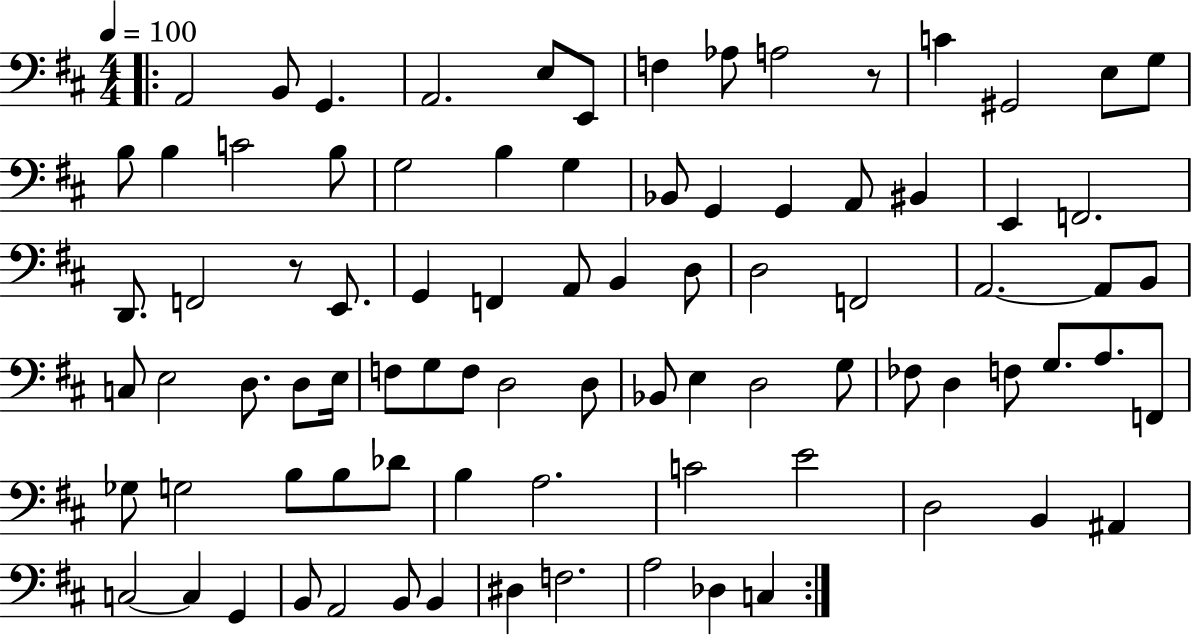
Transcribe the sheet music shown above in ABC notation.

X:1
T:
M:4/4
L:1/8
Q:1/4=100
K:D clef=bass
|: A,,4 B,, G,,3 | A,,6 E, E,, | =F,2 _A, =A,4 z | =C2 ^G,,4 E, =G, |
B, B,2 =C4 B, | G,4 B,2 G,2 | _B,, G,,2 G,,2 A,, ^B,,2 | E,,2 =F,,6 |
D,,3/2 =F,,4 z E,,3/2 | G,,2 =F,,2 A,, B,,2 D, | D,4 =F,,4 | A,,6- A,, B,, |
=C, E,4 D,3/2 D, E,/2 | =F, G, =F, D,4 D, | _B,, E,2 D,4 G, | _F, D,2 =F, G,3/2 A,3/2 =F,, |
_G, =G,4 B, B, _D | B,2 A,6 | =C4 E4 | D,4 B,,2 ^A,,2 |
=C,4- =C,2 G,,2 | B,, A,,4 B,, B,,2 | ^D,2 =F,6 | A,4 _D,2 =C,2 :|